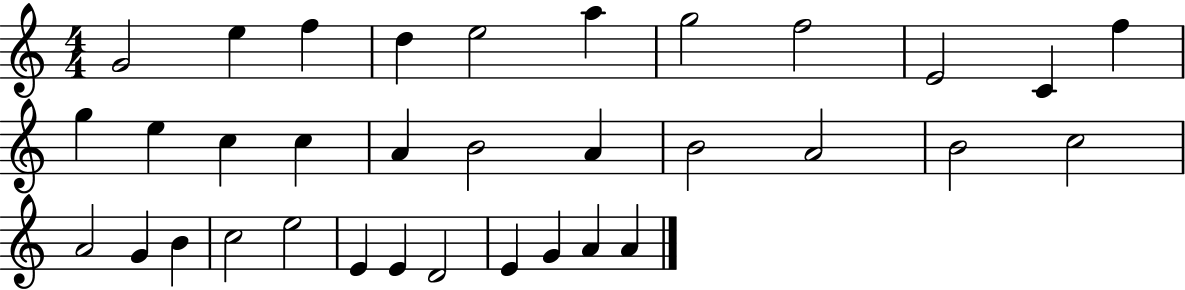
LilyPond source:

{
  \clef treble
  \numericTimeSignature
  \time 4/4
  \key c \major
  g'2 e''4 f''4 | d''4 e''2 a''4 | g''2 f''2 | e'2 c'4 f''4 | \break g''4 e''4 c''4 c''4 | a'4 b'2 a'4 | b'2 a'2 | b'2 c''2 | \break a'2 g'4 b'4 | c''2 e''2 | e'4 e'4 d'2 | e'4 g'4 a'4 a'4 | \break \bar "|."
}